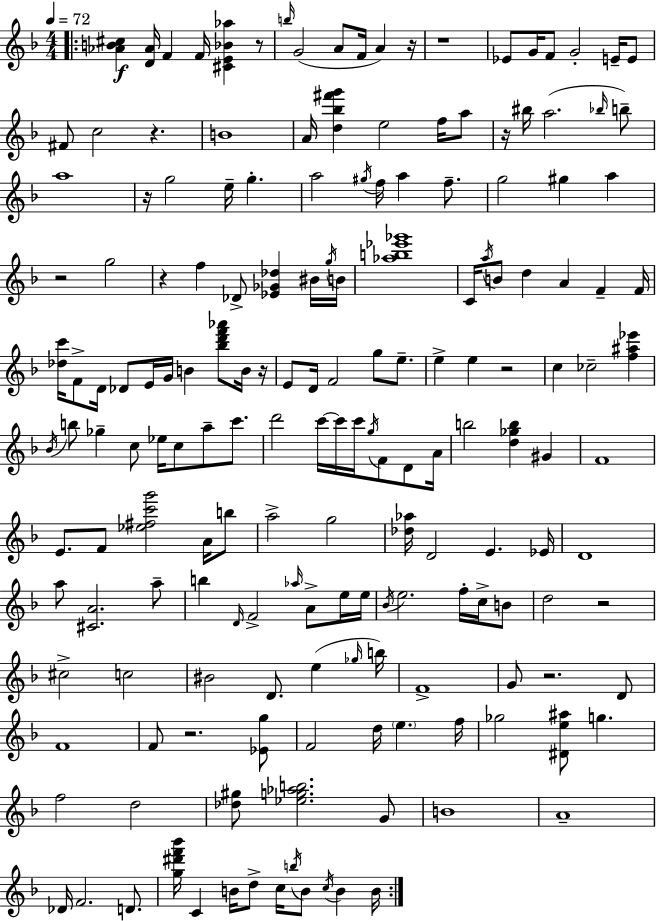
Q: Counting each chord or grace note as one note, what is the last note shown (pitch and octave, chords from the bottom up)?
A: B4